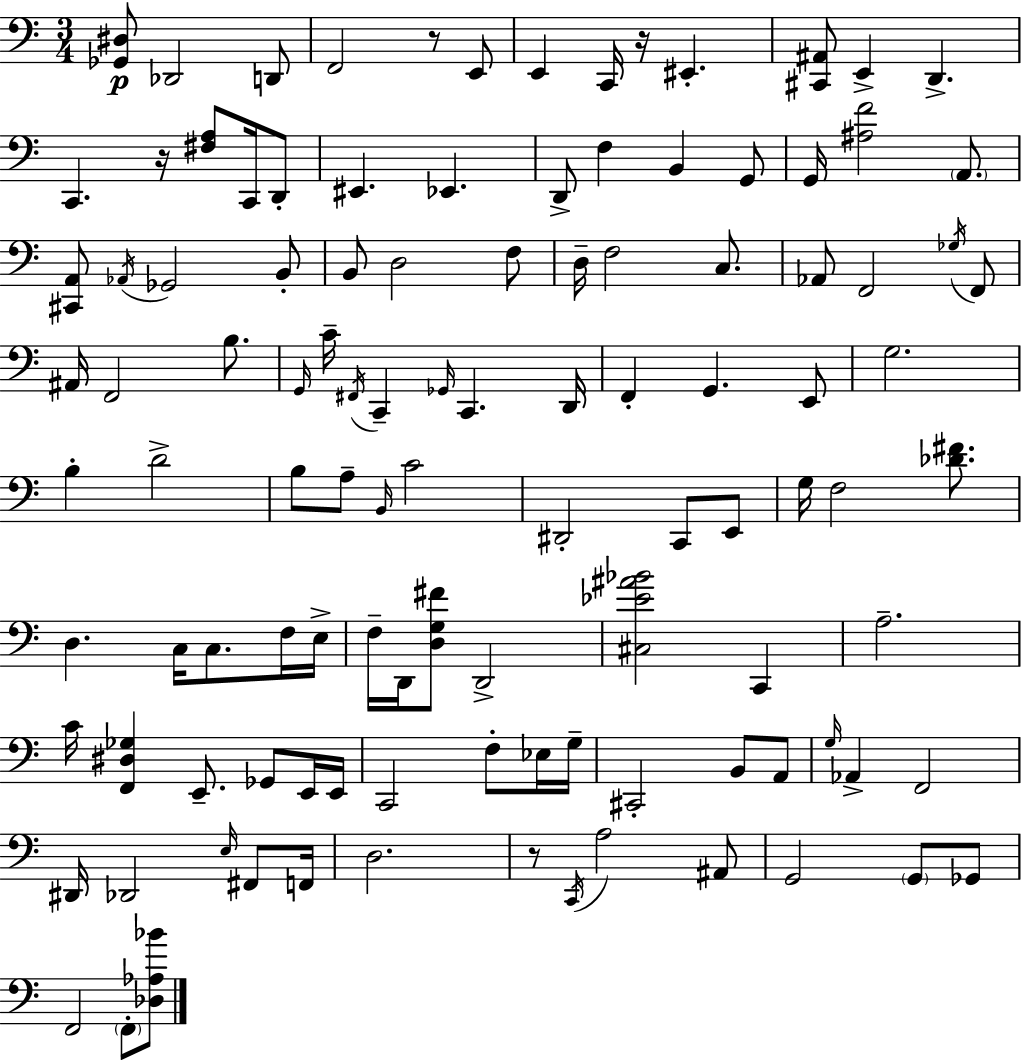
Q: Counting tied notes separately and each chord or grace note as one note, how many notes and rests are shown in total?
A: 111